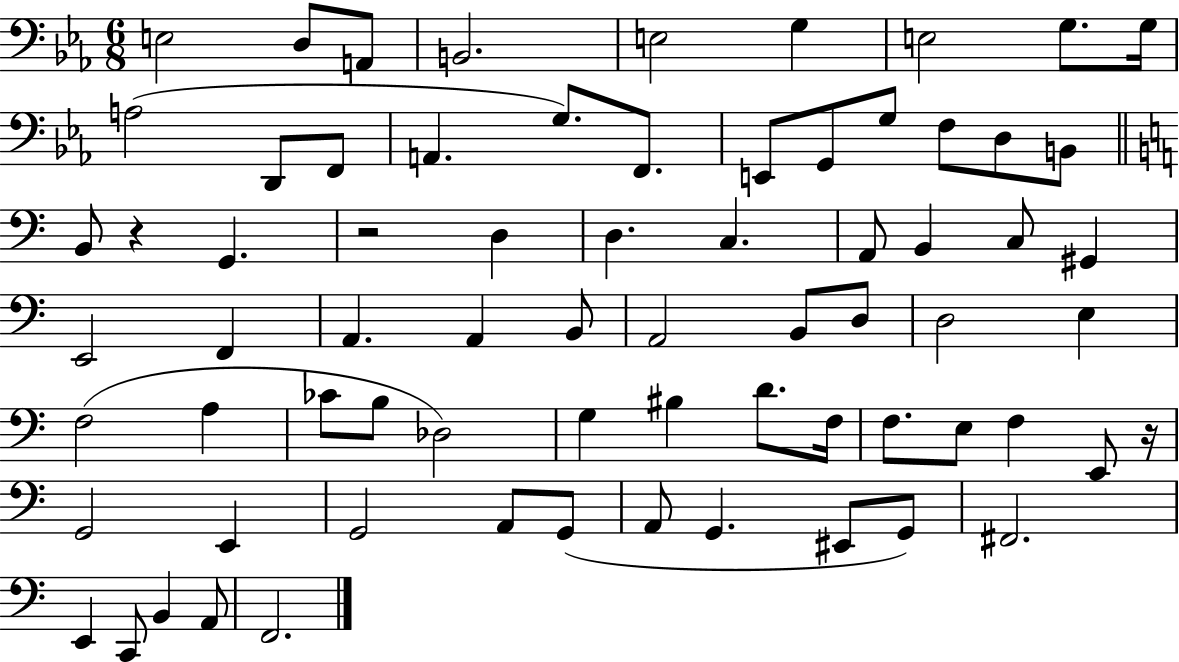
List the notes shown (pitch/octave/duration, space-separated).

E3/h D3/e A2/e B2/h. E3/h G3/q E3/h G3/e. G3/s A3/h D2/e F2/e A2/q. G3/e. F2/e. E2/e G2/e G3/e F3/e D3/e B2/e B2/e R/q G2/q. R/h D3/q D3/q. C3/q. A2/e B2/q C3/e G#2/q E2/h F2/q A2/q. A2/q B2/e A2/h B2/e D3/e D3/h E3/q F3/h A3/q Cb4/e B3/e Db3/h G3/q B#3/q D4/e. F3/s F3/e. E3/e F3/q E2/e R/s G2/h E2/q G2/h A2/e G2/e A2/e G2/q. E#2/e G2/e F#2/h. E2/q C2/e B2/q A2/e F2/h.